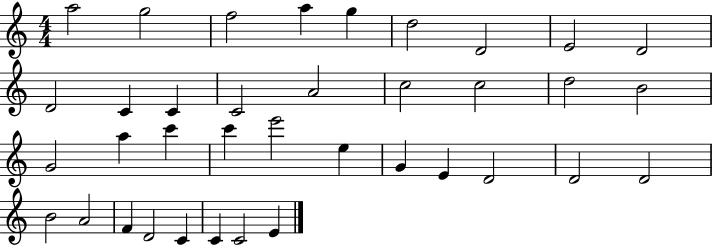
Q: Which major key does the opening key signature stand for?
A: C major